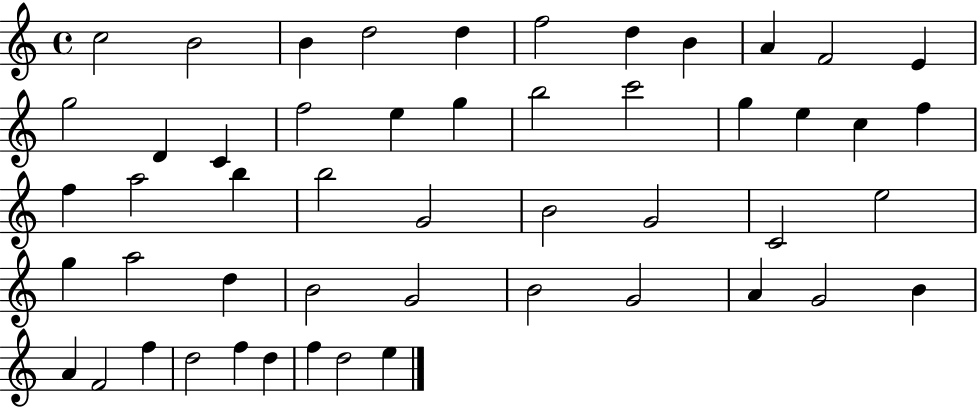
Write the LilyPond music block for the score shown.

{
  \clef treble
  \time 4/4
  \defaultTimeSignature
  \key c \major
  c''2 b'2 | b'4 d''2 d''4 | f''2 d''4 b'4 | a'4 f'2 e'4 | \break g''2 d'4 c'4 | f''2 e''4 g''4 | b''2 c'''2 | g''4 e''4 c''4 f''4 | \break f''4 a''2 b''4 | b''2 g'2 | b'2 g'2 | c'2 e''2 | \break g''4 a''2 d''4 | b'2 g'2 | b'2 g'2 | a'4 g'2 b'4 | \break a'4 f'2 f''4 | d''2 f''4 d''4 | f''4 d''2 e''4 | \bar "|."
}